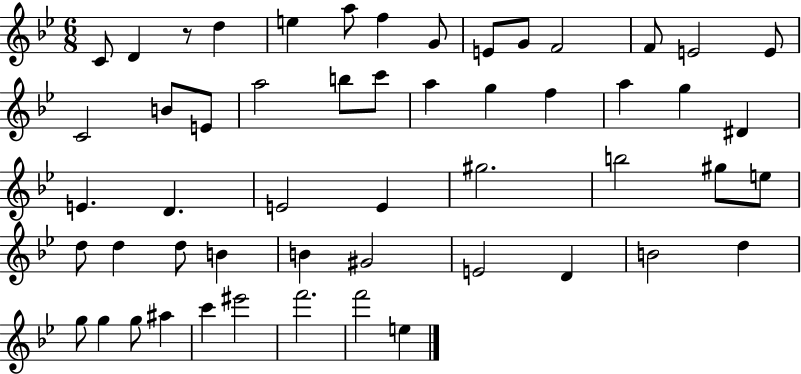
X:1
T:
M:6/8
L:1/8
K:Bb
C D2 z d2 | =e2 a f2 G | =E G F4 | F =E4 =E |
C4 =B =E | a4 =b c' | a2 g2 f2 | a2 g2 ^D2 |
=E3 D3 | =E4 =E2 | ^g6 | =b4 ^g =e |
d d2 d =B2 | =B2 ^G4 | =E4 D2 | =B4 d2 |
g g2 g ^a2 | c'2 ^e'4 | f'6 | f'4 =e2 |]